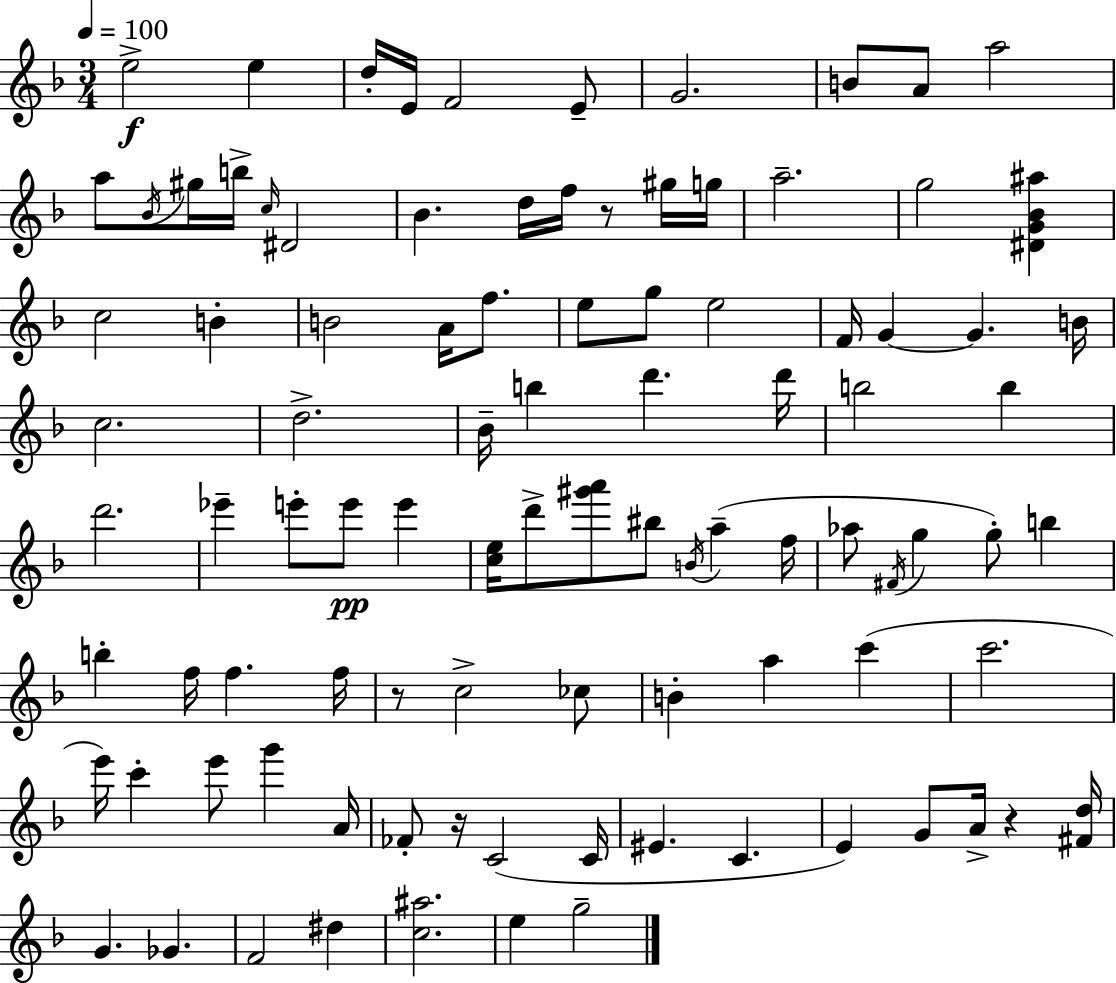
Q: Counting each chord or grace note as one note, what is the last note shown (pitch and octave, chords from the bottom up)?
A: G5